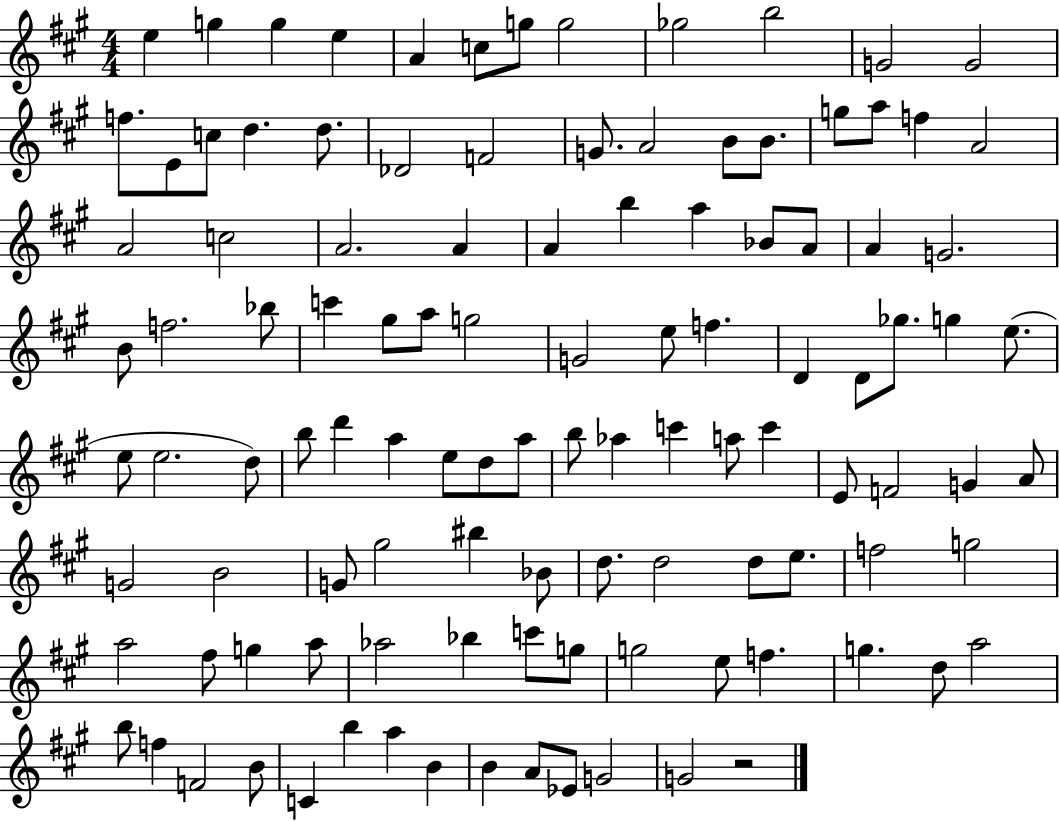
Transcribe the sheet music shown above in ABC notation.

X:1
T:
M:4/4
L:1/8
K:A
e2 =g2 =g2 e2 | A2 =c =g =g4 | _g4 b4 | =G4 =G4 |
=f3/2 E =c d3 d3/2 | _D4 =F4 | =G3/2 A4 B B3/2 | =g a =f2 A4 |
A4 =c4 | A6 A2 | A2 b2 a2 _B A | A2 =G6 |
B =f6 _b | =c'2 g a =g4 | =G4 e =f3 | D2 D _g3/2 =g2 (e3/2 |
e e6 d) | b d'2 a2 e d a | b _a2 =c'2 =a =c'2 | E =F4 =G2 A |
=G4 B4 | =G ^g4 ^b2 _B | d3/2 d4 d e3/2 | =f4 =g4 |
a4 f =g2 a | _a4 _b2 =c' =g | =g4 e =f3 | =g3 d a4 |
b =f2 =F4 B | =C2 b2 a2 B2 | B2 A _E =G4 | =G4 z4 |]